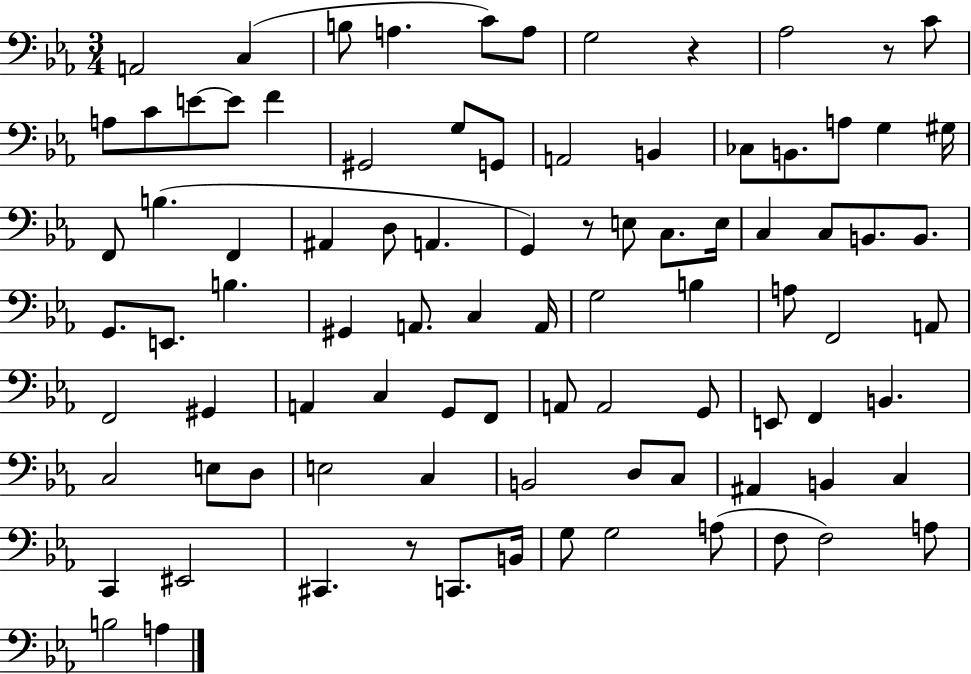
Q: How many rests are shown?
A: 4